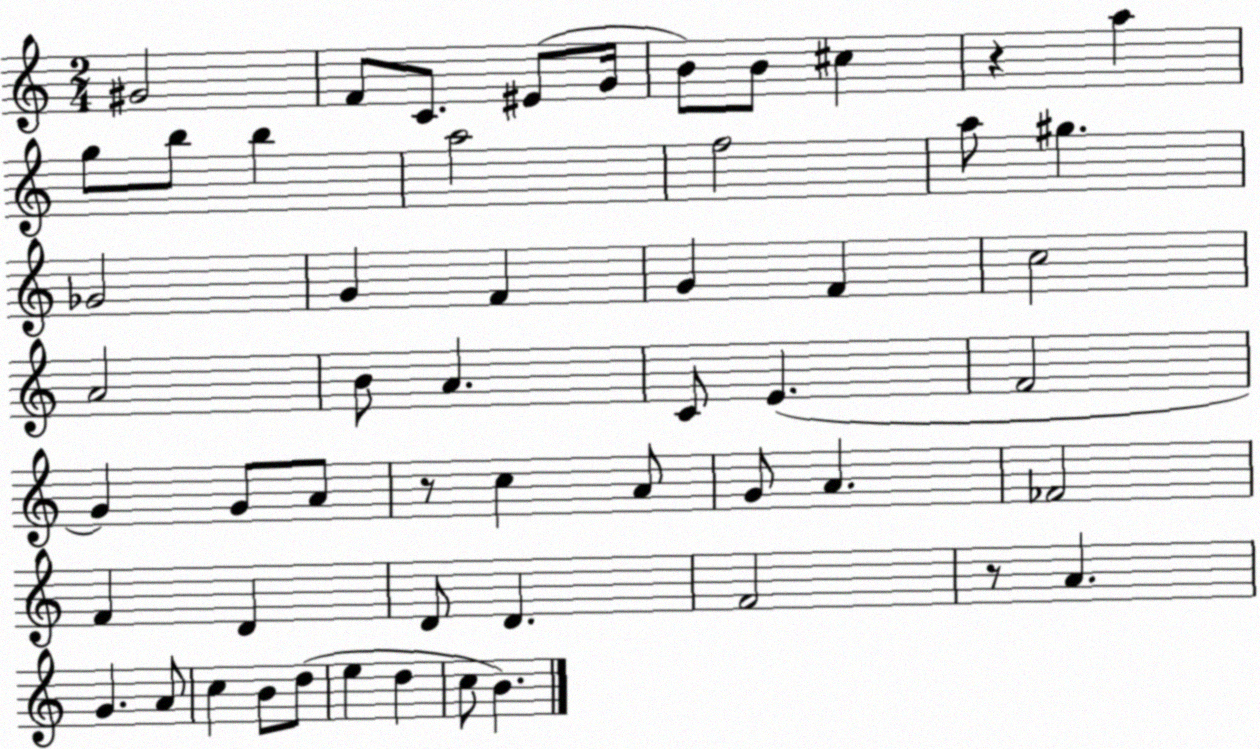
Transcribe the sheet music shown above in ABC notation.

X:1
T:
M:2/4
L:1/8
K:C
^G4 | F C3/2 (^E G/2 | B) B ^c2 | z2 a2 |
g b b2 | a4 | f4 | a ^g3 |
_G4 | G2 F2 | G2 F2 | c4 |
A4 | B A3 | C (E3 | F4 |
G2) G A | z c2 A | G A3 | _F4 |
F2 D2 | D D3 | F4 | z A3 |
G3 A | c2 B (d | e2 d2 | c B3) |]